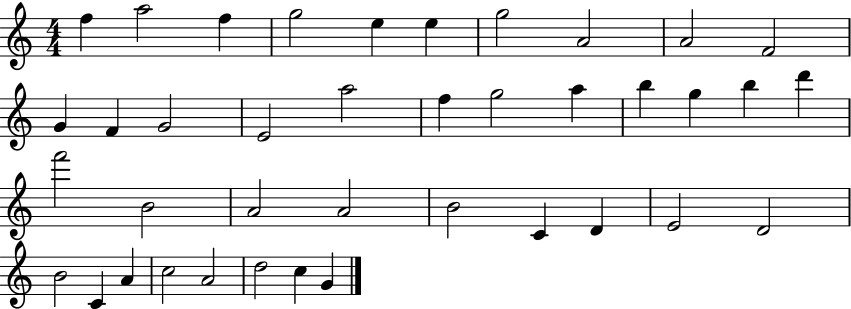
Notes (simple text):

F5/q A5/h F5/q G5/h E5/q E5/q G5/h A4/h A4/h F4/h G4/q F4/q G4/h E4/h A5/h F5/q G5/h A5/q B5/q G5/q B5/q D6/q F6/h B4/h A4/h A4/h B4/h C4/q D4/q E4/h D4/h B4/h C4/q A4/q C5/h A4/h D5/h C5/q G4/q